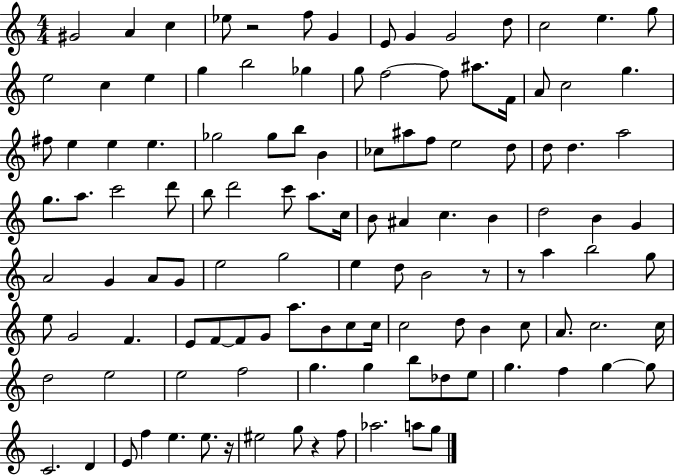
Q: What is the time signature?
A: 4/4